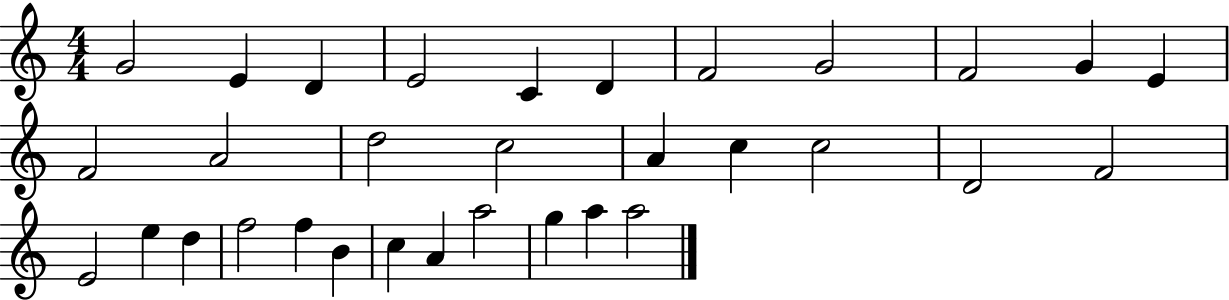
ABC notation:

X:1
T:
M:4/4
L:1/8
K:C
G4 E2 D2 | E4 C2 D2 | F4 G4 | F4 G2 E2 |
F4 A4 | d4 c4 | A2 c2 c4 | D4 F4 |
E4 e2 d2 | f4 f2 B2 | c2 A2 a4 | g2 a2 a4 |]